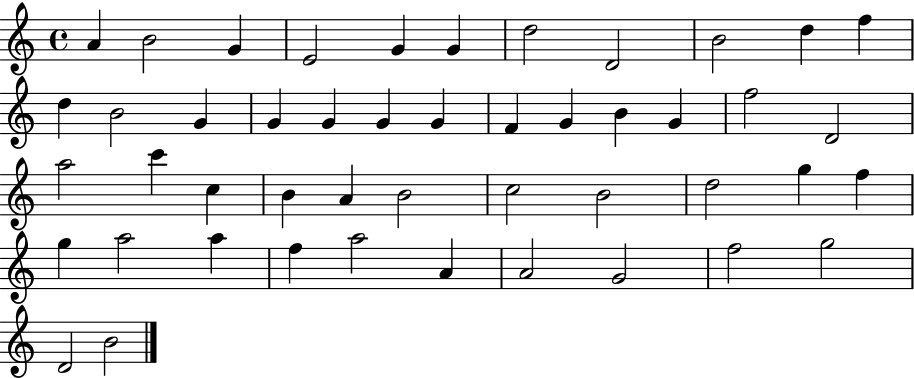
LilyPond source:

{
  \clef treble
  \time 4/4
  \defaultTimeSignature
  \key c \major
  a'4 b'2 g'4 | e'2 g'4 g'4 | d''2 d'2 | b'2 d''4 f''4 | \break d''4 b'2 g'4 | g'4 g'4 g'4 g'4 | f'4 g'4 b'4 g'4 | f''2 d'2 | \break a''2 c'''4 c''4 | b'4 a'4 b'2 | c''2 b'2 | d''2 g''4 f''4 | \break g''4 a''2 a''4 | f''4 a''2 a'4 | a'2 g'2 | f''2 g''2 | \break d'2 b'2 | \bar "|."
}